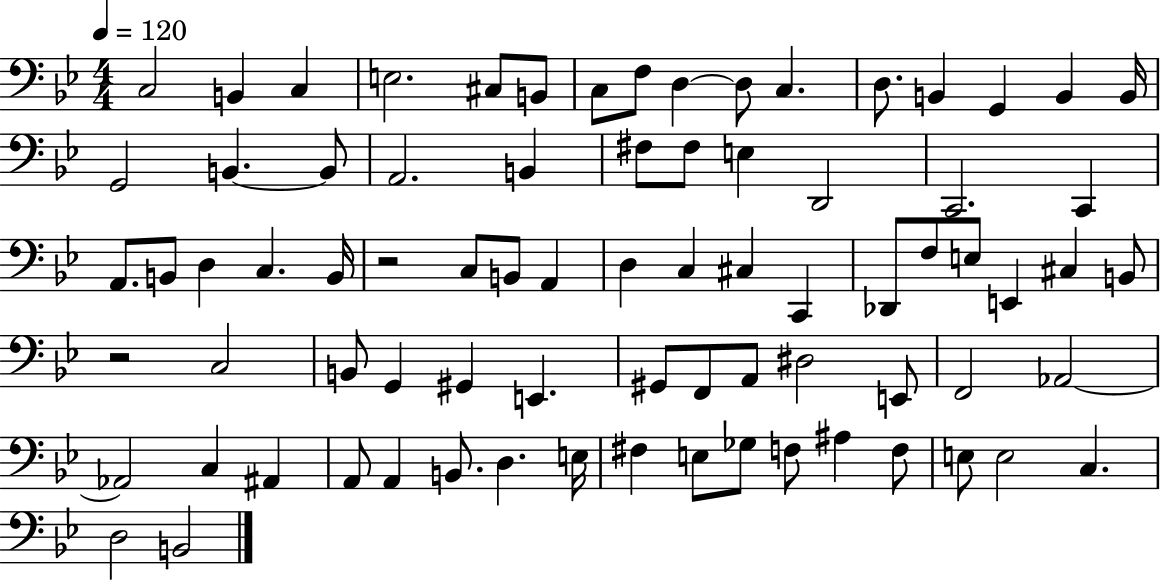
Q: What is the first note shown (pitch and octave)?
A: C3